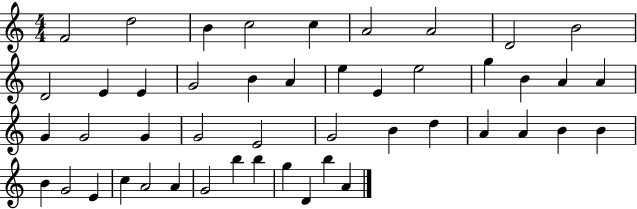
X:1
T:
M:4/4
L:1/8
K:C
F4 d4 | B2 c4 c2 | A4 A4 | D4 B4 |
D4 E2 E2 | G4 B2 A2 | e2 E2 e4 | g2 B2 A2 A2 |
G2 G4 G2 | G4 E4 | G4 B2 d2 | A2 A2 B2 B2 |
B2 G4 E2 | c2 A4 A2 | G4 b2 b2 | g2 D2 b2 A2 |]